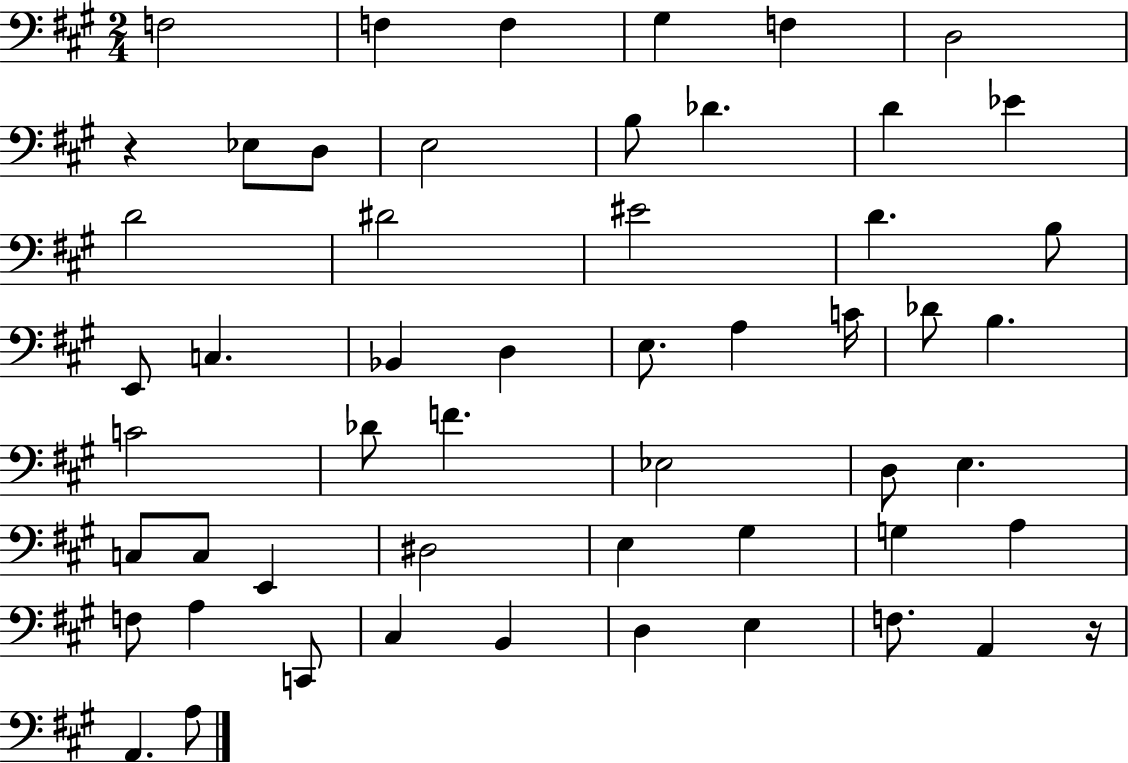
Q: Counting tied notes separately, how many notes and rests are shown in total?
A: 54